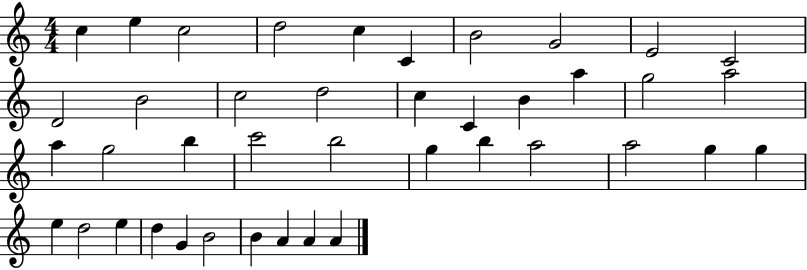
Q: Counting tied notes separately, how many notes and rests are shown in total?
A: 41